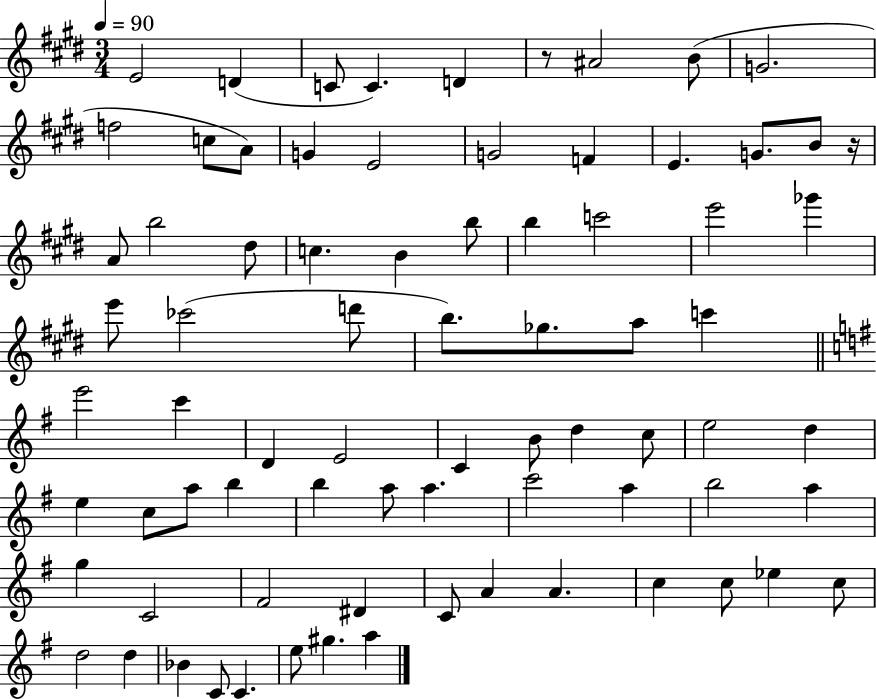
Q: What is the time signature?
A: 3/4